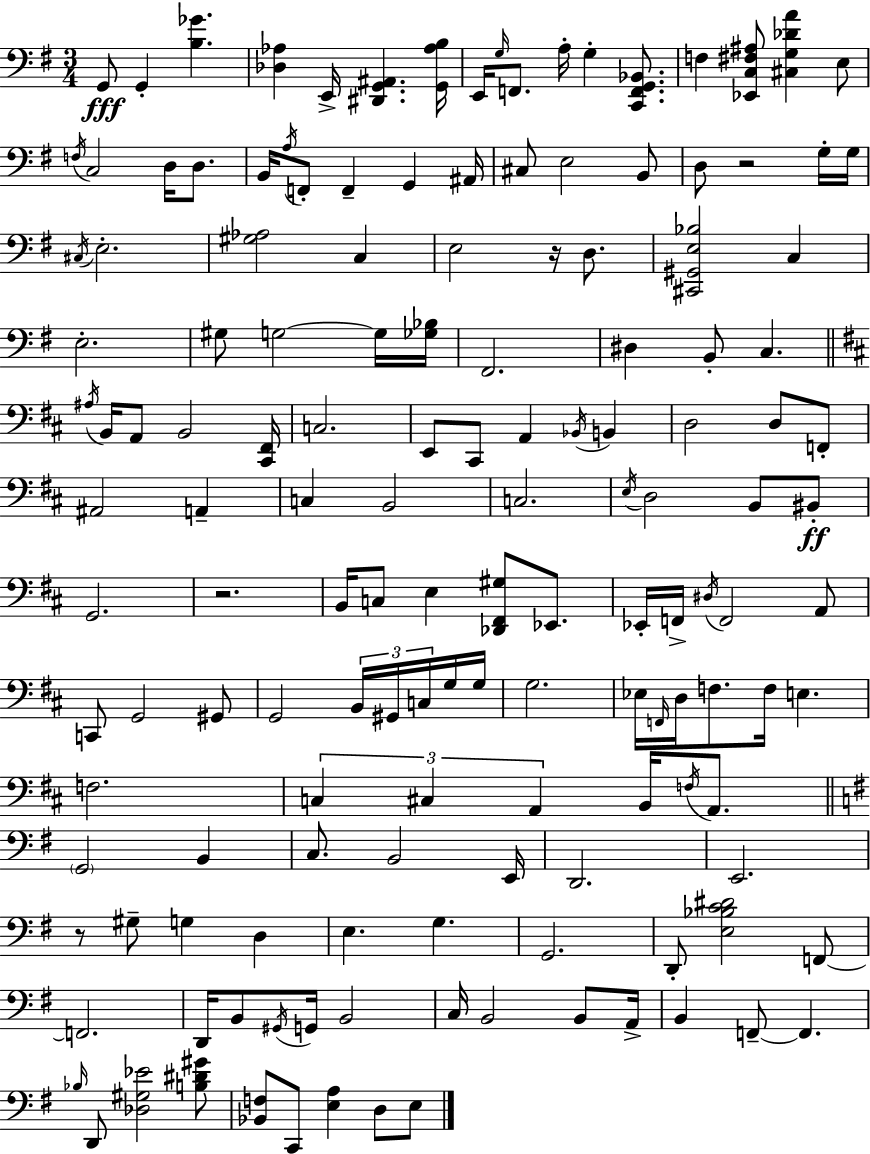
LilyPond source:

{
  \clef bass
  \numericTimeSignature
  \time 3/4
  \key e \minor
  g,8\fff g,4-. <b ges'>4. | <des aes>4 e,16-> <dis, g, ais,>4. <g, aes b>16 | e,16 \grace { g16 } f,8. a16-. g4-. <c, f, g, bes,>8. | f4 <ees, c fis ais>8 <cis g des' a'>4 e8 | \break \acciaccatura { f16 } c2 d16 d8. | b,16 \acciaccatura { a16 } f,8-. f,4-- g,4 ais,16 | cis8 e2 b,8 | d8 r2 g16-. g16 | \break \acciaccatura { cis16 } e2.-. | <gis aes>2 c4 | e2 r16 d8. | <cis, gis, e bes>2 c4 | \break e2.-. | gis8 g2~ g16 <ges bes>16 | fis,2. | dis4 b,8-. c4. | \break \bar "||" \break \key b \minor \acciaccatura { ais16 } b,16 a,8 b,2 <cis, fis,>16 | c2. | e,8 cis,8 a,4 \acciaccatura { bes,16 } b,4 | d2 d8 f,8-. | \break ais,2 a,4-- | c4 b,2 | c2. | \acciaccatura { e16 } d2 b,8 bis,8-.\ff | \break g,2. | r2. | b,16 c8 e4 <des, fis, gis>8 ees,8. | ees,16-. f,16-> \acciaccatura { dis16 } f,2 a,8 | \break c,8 g,2 gis,8 | g,2 \tuplet 3/2 { b,16 gis,16 c16 } g16 g16 | g2. | ees16 \grace { f,16 } d16 f8. f16 e4. | \break f2. | \tuplet 3/2 { c4 cis4 a,4 } b,16 \acciaccatura { f16 } a,8. | \bar "||" \break \key e \minor \parenthesize g,2 b,4 | c8. b,2 e,16 | d,2. | e,2. | \break r8 gis8-- g4 d4 | e4. g4. | g,2. | d,8-. <e bes c' dis'>2 f,8~ | \break f,2. | d,16 b,8 \acciaccatura { gis,16 } g,16 b,2 | c16 b,2 b,8 a,16-> | b,4 f,8--~ f,4. | \break \grace { bes16 } d,8 <des gis ees'>2 <b dis' gis'>8 | <bes, f>8 c,8 <e a>4 d8 e8 | \bar "|."
}